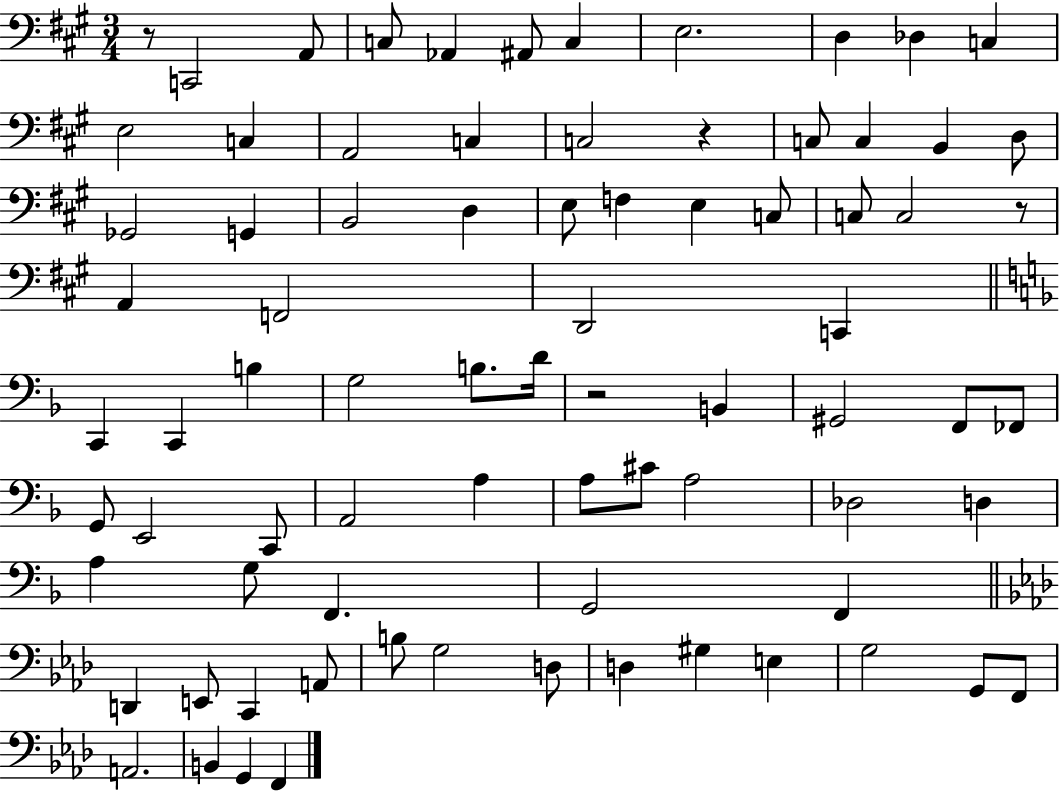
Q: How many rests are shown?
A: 4